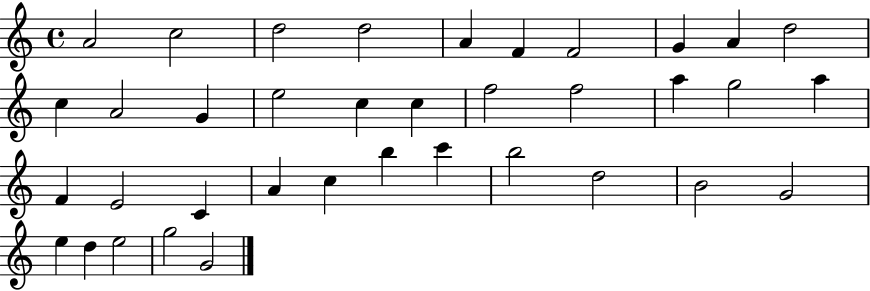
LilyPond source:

{
  \clef treble
  \time 4/4
  \defaultTimeSignature
  \key c \major
  a'2 c''2 | d''2 d''2 | a'4 f'4 f'2 | g'4 a'4 d''2 | \break c''4 a'2 g'4 | e''2 c''4 c''4 | f''2 f''2 | a''4 g''2 a''4 | \break f'4 e'2 c'4 | a'4 c''4 b''4 c'''4 | b''2 d''2 | b'2 g'2 | \break e''4 d''4 e''2 | g''2 g'2 | \bar "|."
}